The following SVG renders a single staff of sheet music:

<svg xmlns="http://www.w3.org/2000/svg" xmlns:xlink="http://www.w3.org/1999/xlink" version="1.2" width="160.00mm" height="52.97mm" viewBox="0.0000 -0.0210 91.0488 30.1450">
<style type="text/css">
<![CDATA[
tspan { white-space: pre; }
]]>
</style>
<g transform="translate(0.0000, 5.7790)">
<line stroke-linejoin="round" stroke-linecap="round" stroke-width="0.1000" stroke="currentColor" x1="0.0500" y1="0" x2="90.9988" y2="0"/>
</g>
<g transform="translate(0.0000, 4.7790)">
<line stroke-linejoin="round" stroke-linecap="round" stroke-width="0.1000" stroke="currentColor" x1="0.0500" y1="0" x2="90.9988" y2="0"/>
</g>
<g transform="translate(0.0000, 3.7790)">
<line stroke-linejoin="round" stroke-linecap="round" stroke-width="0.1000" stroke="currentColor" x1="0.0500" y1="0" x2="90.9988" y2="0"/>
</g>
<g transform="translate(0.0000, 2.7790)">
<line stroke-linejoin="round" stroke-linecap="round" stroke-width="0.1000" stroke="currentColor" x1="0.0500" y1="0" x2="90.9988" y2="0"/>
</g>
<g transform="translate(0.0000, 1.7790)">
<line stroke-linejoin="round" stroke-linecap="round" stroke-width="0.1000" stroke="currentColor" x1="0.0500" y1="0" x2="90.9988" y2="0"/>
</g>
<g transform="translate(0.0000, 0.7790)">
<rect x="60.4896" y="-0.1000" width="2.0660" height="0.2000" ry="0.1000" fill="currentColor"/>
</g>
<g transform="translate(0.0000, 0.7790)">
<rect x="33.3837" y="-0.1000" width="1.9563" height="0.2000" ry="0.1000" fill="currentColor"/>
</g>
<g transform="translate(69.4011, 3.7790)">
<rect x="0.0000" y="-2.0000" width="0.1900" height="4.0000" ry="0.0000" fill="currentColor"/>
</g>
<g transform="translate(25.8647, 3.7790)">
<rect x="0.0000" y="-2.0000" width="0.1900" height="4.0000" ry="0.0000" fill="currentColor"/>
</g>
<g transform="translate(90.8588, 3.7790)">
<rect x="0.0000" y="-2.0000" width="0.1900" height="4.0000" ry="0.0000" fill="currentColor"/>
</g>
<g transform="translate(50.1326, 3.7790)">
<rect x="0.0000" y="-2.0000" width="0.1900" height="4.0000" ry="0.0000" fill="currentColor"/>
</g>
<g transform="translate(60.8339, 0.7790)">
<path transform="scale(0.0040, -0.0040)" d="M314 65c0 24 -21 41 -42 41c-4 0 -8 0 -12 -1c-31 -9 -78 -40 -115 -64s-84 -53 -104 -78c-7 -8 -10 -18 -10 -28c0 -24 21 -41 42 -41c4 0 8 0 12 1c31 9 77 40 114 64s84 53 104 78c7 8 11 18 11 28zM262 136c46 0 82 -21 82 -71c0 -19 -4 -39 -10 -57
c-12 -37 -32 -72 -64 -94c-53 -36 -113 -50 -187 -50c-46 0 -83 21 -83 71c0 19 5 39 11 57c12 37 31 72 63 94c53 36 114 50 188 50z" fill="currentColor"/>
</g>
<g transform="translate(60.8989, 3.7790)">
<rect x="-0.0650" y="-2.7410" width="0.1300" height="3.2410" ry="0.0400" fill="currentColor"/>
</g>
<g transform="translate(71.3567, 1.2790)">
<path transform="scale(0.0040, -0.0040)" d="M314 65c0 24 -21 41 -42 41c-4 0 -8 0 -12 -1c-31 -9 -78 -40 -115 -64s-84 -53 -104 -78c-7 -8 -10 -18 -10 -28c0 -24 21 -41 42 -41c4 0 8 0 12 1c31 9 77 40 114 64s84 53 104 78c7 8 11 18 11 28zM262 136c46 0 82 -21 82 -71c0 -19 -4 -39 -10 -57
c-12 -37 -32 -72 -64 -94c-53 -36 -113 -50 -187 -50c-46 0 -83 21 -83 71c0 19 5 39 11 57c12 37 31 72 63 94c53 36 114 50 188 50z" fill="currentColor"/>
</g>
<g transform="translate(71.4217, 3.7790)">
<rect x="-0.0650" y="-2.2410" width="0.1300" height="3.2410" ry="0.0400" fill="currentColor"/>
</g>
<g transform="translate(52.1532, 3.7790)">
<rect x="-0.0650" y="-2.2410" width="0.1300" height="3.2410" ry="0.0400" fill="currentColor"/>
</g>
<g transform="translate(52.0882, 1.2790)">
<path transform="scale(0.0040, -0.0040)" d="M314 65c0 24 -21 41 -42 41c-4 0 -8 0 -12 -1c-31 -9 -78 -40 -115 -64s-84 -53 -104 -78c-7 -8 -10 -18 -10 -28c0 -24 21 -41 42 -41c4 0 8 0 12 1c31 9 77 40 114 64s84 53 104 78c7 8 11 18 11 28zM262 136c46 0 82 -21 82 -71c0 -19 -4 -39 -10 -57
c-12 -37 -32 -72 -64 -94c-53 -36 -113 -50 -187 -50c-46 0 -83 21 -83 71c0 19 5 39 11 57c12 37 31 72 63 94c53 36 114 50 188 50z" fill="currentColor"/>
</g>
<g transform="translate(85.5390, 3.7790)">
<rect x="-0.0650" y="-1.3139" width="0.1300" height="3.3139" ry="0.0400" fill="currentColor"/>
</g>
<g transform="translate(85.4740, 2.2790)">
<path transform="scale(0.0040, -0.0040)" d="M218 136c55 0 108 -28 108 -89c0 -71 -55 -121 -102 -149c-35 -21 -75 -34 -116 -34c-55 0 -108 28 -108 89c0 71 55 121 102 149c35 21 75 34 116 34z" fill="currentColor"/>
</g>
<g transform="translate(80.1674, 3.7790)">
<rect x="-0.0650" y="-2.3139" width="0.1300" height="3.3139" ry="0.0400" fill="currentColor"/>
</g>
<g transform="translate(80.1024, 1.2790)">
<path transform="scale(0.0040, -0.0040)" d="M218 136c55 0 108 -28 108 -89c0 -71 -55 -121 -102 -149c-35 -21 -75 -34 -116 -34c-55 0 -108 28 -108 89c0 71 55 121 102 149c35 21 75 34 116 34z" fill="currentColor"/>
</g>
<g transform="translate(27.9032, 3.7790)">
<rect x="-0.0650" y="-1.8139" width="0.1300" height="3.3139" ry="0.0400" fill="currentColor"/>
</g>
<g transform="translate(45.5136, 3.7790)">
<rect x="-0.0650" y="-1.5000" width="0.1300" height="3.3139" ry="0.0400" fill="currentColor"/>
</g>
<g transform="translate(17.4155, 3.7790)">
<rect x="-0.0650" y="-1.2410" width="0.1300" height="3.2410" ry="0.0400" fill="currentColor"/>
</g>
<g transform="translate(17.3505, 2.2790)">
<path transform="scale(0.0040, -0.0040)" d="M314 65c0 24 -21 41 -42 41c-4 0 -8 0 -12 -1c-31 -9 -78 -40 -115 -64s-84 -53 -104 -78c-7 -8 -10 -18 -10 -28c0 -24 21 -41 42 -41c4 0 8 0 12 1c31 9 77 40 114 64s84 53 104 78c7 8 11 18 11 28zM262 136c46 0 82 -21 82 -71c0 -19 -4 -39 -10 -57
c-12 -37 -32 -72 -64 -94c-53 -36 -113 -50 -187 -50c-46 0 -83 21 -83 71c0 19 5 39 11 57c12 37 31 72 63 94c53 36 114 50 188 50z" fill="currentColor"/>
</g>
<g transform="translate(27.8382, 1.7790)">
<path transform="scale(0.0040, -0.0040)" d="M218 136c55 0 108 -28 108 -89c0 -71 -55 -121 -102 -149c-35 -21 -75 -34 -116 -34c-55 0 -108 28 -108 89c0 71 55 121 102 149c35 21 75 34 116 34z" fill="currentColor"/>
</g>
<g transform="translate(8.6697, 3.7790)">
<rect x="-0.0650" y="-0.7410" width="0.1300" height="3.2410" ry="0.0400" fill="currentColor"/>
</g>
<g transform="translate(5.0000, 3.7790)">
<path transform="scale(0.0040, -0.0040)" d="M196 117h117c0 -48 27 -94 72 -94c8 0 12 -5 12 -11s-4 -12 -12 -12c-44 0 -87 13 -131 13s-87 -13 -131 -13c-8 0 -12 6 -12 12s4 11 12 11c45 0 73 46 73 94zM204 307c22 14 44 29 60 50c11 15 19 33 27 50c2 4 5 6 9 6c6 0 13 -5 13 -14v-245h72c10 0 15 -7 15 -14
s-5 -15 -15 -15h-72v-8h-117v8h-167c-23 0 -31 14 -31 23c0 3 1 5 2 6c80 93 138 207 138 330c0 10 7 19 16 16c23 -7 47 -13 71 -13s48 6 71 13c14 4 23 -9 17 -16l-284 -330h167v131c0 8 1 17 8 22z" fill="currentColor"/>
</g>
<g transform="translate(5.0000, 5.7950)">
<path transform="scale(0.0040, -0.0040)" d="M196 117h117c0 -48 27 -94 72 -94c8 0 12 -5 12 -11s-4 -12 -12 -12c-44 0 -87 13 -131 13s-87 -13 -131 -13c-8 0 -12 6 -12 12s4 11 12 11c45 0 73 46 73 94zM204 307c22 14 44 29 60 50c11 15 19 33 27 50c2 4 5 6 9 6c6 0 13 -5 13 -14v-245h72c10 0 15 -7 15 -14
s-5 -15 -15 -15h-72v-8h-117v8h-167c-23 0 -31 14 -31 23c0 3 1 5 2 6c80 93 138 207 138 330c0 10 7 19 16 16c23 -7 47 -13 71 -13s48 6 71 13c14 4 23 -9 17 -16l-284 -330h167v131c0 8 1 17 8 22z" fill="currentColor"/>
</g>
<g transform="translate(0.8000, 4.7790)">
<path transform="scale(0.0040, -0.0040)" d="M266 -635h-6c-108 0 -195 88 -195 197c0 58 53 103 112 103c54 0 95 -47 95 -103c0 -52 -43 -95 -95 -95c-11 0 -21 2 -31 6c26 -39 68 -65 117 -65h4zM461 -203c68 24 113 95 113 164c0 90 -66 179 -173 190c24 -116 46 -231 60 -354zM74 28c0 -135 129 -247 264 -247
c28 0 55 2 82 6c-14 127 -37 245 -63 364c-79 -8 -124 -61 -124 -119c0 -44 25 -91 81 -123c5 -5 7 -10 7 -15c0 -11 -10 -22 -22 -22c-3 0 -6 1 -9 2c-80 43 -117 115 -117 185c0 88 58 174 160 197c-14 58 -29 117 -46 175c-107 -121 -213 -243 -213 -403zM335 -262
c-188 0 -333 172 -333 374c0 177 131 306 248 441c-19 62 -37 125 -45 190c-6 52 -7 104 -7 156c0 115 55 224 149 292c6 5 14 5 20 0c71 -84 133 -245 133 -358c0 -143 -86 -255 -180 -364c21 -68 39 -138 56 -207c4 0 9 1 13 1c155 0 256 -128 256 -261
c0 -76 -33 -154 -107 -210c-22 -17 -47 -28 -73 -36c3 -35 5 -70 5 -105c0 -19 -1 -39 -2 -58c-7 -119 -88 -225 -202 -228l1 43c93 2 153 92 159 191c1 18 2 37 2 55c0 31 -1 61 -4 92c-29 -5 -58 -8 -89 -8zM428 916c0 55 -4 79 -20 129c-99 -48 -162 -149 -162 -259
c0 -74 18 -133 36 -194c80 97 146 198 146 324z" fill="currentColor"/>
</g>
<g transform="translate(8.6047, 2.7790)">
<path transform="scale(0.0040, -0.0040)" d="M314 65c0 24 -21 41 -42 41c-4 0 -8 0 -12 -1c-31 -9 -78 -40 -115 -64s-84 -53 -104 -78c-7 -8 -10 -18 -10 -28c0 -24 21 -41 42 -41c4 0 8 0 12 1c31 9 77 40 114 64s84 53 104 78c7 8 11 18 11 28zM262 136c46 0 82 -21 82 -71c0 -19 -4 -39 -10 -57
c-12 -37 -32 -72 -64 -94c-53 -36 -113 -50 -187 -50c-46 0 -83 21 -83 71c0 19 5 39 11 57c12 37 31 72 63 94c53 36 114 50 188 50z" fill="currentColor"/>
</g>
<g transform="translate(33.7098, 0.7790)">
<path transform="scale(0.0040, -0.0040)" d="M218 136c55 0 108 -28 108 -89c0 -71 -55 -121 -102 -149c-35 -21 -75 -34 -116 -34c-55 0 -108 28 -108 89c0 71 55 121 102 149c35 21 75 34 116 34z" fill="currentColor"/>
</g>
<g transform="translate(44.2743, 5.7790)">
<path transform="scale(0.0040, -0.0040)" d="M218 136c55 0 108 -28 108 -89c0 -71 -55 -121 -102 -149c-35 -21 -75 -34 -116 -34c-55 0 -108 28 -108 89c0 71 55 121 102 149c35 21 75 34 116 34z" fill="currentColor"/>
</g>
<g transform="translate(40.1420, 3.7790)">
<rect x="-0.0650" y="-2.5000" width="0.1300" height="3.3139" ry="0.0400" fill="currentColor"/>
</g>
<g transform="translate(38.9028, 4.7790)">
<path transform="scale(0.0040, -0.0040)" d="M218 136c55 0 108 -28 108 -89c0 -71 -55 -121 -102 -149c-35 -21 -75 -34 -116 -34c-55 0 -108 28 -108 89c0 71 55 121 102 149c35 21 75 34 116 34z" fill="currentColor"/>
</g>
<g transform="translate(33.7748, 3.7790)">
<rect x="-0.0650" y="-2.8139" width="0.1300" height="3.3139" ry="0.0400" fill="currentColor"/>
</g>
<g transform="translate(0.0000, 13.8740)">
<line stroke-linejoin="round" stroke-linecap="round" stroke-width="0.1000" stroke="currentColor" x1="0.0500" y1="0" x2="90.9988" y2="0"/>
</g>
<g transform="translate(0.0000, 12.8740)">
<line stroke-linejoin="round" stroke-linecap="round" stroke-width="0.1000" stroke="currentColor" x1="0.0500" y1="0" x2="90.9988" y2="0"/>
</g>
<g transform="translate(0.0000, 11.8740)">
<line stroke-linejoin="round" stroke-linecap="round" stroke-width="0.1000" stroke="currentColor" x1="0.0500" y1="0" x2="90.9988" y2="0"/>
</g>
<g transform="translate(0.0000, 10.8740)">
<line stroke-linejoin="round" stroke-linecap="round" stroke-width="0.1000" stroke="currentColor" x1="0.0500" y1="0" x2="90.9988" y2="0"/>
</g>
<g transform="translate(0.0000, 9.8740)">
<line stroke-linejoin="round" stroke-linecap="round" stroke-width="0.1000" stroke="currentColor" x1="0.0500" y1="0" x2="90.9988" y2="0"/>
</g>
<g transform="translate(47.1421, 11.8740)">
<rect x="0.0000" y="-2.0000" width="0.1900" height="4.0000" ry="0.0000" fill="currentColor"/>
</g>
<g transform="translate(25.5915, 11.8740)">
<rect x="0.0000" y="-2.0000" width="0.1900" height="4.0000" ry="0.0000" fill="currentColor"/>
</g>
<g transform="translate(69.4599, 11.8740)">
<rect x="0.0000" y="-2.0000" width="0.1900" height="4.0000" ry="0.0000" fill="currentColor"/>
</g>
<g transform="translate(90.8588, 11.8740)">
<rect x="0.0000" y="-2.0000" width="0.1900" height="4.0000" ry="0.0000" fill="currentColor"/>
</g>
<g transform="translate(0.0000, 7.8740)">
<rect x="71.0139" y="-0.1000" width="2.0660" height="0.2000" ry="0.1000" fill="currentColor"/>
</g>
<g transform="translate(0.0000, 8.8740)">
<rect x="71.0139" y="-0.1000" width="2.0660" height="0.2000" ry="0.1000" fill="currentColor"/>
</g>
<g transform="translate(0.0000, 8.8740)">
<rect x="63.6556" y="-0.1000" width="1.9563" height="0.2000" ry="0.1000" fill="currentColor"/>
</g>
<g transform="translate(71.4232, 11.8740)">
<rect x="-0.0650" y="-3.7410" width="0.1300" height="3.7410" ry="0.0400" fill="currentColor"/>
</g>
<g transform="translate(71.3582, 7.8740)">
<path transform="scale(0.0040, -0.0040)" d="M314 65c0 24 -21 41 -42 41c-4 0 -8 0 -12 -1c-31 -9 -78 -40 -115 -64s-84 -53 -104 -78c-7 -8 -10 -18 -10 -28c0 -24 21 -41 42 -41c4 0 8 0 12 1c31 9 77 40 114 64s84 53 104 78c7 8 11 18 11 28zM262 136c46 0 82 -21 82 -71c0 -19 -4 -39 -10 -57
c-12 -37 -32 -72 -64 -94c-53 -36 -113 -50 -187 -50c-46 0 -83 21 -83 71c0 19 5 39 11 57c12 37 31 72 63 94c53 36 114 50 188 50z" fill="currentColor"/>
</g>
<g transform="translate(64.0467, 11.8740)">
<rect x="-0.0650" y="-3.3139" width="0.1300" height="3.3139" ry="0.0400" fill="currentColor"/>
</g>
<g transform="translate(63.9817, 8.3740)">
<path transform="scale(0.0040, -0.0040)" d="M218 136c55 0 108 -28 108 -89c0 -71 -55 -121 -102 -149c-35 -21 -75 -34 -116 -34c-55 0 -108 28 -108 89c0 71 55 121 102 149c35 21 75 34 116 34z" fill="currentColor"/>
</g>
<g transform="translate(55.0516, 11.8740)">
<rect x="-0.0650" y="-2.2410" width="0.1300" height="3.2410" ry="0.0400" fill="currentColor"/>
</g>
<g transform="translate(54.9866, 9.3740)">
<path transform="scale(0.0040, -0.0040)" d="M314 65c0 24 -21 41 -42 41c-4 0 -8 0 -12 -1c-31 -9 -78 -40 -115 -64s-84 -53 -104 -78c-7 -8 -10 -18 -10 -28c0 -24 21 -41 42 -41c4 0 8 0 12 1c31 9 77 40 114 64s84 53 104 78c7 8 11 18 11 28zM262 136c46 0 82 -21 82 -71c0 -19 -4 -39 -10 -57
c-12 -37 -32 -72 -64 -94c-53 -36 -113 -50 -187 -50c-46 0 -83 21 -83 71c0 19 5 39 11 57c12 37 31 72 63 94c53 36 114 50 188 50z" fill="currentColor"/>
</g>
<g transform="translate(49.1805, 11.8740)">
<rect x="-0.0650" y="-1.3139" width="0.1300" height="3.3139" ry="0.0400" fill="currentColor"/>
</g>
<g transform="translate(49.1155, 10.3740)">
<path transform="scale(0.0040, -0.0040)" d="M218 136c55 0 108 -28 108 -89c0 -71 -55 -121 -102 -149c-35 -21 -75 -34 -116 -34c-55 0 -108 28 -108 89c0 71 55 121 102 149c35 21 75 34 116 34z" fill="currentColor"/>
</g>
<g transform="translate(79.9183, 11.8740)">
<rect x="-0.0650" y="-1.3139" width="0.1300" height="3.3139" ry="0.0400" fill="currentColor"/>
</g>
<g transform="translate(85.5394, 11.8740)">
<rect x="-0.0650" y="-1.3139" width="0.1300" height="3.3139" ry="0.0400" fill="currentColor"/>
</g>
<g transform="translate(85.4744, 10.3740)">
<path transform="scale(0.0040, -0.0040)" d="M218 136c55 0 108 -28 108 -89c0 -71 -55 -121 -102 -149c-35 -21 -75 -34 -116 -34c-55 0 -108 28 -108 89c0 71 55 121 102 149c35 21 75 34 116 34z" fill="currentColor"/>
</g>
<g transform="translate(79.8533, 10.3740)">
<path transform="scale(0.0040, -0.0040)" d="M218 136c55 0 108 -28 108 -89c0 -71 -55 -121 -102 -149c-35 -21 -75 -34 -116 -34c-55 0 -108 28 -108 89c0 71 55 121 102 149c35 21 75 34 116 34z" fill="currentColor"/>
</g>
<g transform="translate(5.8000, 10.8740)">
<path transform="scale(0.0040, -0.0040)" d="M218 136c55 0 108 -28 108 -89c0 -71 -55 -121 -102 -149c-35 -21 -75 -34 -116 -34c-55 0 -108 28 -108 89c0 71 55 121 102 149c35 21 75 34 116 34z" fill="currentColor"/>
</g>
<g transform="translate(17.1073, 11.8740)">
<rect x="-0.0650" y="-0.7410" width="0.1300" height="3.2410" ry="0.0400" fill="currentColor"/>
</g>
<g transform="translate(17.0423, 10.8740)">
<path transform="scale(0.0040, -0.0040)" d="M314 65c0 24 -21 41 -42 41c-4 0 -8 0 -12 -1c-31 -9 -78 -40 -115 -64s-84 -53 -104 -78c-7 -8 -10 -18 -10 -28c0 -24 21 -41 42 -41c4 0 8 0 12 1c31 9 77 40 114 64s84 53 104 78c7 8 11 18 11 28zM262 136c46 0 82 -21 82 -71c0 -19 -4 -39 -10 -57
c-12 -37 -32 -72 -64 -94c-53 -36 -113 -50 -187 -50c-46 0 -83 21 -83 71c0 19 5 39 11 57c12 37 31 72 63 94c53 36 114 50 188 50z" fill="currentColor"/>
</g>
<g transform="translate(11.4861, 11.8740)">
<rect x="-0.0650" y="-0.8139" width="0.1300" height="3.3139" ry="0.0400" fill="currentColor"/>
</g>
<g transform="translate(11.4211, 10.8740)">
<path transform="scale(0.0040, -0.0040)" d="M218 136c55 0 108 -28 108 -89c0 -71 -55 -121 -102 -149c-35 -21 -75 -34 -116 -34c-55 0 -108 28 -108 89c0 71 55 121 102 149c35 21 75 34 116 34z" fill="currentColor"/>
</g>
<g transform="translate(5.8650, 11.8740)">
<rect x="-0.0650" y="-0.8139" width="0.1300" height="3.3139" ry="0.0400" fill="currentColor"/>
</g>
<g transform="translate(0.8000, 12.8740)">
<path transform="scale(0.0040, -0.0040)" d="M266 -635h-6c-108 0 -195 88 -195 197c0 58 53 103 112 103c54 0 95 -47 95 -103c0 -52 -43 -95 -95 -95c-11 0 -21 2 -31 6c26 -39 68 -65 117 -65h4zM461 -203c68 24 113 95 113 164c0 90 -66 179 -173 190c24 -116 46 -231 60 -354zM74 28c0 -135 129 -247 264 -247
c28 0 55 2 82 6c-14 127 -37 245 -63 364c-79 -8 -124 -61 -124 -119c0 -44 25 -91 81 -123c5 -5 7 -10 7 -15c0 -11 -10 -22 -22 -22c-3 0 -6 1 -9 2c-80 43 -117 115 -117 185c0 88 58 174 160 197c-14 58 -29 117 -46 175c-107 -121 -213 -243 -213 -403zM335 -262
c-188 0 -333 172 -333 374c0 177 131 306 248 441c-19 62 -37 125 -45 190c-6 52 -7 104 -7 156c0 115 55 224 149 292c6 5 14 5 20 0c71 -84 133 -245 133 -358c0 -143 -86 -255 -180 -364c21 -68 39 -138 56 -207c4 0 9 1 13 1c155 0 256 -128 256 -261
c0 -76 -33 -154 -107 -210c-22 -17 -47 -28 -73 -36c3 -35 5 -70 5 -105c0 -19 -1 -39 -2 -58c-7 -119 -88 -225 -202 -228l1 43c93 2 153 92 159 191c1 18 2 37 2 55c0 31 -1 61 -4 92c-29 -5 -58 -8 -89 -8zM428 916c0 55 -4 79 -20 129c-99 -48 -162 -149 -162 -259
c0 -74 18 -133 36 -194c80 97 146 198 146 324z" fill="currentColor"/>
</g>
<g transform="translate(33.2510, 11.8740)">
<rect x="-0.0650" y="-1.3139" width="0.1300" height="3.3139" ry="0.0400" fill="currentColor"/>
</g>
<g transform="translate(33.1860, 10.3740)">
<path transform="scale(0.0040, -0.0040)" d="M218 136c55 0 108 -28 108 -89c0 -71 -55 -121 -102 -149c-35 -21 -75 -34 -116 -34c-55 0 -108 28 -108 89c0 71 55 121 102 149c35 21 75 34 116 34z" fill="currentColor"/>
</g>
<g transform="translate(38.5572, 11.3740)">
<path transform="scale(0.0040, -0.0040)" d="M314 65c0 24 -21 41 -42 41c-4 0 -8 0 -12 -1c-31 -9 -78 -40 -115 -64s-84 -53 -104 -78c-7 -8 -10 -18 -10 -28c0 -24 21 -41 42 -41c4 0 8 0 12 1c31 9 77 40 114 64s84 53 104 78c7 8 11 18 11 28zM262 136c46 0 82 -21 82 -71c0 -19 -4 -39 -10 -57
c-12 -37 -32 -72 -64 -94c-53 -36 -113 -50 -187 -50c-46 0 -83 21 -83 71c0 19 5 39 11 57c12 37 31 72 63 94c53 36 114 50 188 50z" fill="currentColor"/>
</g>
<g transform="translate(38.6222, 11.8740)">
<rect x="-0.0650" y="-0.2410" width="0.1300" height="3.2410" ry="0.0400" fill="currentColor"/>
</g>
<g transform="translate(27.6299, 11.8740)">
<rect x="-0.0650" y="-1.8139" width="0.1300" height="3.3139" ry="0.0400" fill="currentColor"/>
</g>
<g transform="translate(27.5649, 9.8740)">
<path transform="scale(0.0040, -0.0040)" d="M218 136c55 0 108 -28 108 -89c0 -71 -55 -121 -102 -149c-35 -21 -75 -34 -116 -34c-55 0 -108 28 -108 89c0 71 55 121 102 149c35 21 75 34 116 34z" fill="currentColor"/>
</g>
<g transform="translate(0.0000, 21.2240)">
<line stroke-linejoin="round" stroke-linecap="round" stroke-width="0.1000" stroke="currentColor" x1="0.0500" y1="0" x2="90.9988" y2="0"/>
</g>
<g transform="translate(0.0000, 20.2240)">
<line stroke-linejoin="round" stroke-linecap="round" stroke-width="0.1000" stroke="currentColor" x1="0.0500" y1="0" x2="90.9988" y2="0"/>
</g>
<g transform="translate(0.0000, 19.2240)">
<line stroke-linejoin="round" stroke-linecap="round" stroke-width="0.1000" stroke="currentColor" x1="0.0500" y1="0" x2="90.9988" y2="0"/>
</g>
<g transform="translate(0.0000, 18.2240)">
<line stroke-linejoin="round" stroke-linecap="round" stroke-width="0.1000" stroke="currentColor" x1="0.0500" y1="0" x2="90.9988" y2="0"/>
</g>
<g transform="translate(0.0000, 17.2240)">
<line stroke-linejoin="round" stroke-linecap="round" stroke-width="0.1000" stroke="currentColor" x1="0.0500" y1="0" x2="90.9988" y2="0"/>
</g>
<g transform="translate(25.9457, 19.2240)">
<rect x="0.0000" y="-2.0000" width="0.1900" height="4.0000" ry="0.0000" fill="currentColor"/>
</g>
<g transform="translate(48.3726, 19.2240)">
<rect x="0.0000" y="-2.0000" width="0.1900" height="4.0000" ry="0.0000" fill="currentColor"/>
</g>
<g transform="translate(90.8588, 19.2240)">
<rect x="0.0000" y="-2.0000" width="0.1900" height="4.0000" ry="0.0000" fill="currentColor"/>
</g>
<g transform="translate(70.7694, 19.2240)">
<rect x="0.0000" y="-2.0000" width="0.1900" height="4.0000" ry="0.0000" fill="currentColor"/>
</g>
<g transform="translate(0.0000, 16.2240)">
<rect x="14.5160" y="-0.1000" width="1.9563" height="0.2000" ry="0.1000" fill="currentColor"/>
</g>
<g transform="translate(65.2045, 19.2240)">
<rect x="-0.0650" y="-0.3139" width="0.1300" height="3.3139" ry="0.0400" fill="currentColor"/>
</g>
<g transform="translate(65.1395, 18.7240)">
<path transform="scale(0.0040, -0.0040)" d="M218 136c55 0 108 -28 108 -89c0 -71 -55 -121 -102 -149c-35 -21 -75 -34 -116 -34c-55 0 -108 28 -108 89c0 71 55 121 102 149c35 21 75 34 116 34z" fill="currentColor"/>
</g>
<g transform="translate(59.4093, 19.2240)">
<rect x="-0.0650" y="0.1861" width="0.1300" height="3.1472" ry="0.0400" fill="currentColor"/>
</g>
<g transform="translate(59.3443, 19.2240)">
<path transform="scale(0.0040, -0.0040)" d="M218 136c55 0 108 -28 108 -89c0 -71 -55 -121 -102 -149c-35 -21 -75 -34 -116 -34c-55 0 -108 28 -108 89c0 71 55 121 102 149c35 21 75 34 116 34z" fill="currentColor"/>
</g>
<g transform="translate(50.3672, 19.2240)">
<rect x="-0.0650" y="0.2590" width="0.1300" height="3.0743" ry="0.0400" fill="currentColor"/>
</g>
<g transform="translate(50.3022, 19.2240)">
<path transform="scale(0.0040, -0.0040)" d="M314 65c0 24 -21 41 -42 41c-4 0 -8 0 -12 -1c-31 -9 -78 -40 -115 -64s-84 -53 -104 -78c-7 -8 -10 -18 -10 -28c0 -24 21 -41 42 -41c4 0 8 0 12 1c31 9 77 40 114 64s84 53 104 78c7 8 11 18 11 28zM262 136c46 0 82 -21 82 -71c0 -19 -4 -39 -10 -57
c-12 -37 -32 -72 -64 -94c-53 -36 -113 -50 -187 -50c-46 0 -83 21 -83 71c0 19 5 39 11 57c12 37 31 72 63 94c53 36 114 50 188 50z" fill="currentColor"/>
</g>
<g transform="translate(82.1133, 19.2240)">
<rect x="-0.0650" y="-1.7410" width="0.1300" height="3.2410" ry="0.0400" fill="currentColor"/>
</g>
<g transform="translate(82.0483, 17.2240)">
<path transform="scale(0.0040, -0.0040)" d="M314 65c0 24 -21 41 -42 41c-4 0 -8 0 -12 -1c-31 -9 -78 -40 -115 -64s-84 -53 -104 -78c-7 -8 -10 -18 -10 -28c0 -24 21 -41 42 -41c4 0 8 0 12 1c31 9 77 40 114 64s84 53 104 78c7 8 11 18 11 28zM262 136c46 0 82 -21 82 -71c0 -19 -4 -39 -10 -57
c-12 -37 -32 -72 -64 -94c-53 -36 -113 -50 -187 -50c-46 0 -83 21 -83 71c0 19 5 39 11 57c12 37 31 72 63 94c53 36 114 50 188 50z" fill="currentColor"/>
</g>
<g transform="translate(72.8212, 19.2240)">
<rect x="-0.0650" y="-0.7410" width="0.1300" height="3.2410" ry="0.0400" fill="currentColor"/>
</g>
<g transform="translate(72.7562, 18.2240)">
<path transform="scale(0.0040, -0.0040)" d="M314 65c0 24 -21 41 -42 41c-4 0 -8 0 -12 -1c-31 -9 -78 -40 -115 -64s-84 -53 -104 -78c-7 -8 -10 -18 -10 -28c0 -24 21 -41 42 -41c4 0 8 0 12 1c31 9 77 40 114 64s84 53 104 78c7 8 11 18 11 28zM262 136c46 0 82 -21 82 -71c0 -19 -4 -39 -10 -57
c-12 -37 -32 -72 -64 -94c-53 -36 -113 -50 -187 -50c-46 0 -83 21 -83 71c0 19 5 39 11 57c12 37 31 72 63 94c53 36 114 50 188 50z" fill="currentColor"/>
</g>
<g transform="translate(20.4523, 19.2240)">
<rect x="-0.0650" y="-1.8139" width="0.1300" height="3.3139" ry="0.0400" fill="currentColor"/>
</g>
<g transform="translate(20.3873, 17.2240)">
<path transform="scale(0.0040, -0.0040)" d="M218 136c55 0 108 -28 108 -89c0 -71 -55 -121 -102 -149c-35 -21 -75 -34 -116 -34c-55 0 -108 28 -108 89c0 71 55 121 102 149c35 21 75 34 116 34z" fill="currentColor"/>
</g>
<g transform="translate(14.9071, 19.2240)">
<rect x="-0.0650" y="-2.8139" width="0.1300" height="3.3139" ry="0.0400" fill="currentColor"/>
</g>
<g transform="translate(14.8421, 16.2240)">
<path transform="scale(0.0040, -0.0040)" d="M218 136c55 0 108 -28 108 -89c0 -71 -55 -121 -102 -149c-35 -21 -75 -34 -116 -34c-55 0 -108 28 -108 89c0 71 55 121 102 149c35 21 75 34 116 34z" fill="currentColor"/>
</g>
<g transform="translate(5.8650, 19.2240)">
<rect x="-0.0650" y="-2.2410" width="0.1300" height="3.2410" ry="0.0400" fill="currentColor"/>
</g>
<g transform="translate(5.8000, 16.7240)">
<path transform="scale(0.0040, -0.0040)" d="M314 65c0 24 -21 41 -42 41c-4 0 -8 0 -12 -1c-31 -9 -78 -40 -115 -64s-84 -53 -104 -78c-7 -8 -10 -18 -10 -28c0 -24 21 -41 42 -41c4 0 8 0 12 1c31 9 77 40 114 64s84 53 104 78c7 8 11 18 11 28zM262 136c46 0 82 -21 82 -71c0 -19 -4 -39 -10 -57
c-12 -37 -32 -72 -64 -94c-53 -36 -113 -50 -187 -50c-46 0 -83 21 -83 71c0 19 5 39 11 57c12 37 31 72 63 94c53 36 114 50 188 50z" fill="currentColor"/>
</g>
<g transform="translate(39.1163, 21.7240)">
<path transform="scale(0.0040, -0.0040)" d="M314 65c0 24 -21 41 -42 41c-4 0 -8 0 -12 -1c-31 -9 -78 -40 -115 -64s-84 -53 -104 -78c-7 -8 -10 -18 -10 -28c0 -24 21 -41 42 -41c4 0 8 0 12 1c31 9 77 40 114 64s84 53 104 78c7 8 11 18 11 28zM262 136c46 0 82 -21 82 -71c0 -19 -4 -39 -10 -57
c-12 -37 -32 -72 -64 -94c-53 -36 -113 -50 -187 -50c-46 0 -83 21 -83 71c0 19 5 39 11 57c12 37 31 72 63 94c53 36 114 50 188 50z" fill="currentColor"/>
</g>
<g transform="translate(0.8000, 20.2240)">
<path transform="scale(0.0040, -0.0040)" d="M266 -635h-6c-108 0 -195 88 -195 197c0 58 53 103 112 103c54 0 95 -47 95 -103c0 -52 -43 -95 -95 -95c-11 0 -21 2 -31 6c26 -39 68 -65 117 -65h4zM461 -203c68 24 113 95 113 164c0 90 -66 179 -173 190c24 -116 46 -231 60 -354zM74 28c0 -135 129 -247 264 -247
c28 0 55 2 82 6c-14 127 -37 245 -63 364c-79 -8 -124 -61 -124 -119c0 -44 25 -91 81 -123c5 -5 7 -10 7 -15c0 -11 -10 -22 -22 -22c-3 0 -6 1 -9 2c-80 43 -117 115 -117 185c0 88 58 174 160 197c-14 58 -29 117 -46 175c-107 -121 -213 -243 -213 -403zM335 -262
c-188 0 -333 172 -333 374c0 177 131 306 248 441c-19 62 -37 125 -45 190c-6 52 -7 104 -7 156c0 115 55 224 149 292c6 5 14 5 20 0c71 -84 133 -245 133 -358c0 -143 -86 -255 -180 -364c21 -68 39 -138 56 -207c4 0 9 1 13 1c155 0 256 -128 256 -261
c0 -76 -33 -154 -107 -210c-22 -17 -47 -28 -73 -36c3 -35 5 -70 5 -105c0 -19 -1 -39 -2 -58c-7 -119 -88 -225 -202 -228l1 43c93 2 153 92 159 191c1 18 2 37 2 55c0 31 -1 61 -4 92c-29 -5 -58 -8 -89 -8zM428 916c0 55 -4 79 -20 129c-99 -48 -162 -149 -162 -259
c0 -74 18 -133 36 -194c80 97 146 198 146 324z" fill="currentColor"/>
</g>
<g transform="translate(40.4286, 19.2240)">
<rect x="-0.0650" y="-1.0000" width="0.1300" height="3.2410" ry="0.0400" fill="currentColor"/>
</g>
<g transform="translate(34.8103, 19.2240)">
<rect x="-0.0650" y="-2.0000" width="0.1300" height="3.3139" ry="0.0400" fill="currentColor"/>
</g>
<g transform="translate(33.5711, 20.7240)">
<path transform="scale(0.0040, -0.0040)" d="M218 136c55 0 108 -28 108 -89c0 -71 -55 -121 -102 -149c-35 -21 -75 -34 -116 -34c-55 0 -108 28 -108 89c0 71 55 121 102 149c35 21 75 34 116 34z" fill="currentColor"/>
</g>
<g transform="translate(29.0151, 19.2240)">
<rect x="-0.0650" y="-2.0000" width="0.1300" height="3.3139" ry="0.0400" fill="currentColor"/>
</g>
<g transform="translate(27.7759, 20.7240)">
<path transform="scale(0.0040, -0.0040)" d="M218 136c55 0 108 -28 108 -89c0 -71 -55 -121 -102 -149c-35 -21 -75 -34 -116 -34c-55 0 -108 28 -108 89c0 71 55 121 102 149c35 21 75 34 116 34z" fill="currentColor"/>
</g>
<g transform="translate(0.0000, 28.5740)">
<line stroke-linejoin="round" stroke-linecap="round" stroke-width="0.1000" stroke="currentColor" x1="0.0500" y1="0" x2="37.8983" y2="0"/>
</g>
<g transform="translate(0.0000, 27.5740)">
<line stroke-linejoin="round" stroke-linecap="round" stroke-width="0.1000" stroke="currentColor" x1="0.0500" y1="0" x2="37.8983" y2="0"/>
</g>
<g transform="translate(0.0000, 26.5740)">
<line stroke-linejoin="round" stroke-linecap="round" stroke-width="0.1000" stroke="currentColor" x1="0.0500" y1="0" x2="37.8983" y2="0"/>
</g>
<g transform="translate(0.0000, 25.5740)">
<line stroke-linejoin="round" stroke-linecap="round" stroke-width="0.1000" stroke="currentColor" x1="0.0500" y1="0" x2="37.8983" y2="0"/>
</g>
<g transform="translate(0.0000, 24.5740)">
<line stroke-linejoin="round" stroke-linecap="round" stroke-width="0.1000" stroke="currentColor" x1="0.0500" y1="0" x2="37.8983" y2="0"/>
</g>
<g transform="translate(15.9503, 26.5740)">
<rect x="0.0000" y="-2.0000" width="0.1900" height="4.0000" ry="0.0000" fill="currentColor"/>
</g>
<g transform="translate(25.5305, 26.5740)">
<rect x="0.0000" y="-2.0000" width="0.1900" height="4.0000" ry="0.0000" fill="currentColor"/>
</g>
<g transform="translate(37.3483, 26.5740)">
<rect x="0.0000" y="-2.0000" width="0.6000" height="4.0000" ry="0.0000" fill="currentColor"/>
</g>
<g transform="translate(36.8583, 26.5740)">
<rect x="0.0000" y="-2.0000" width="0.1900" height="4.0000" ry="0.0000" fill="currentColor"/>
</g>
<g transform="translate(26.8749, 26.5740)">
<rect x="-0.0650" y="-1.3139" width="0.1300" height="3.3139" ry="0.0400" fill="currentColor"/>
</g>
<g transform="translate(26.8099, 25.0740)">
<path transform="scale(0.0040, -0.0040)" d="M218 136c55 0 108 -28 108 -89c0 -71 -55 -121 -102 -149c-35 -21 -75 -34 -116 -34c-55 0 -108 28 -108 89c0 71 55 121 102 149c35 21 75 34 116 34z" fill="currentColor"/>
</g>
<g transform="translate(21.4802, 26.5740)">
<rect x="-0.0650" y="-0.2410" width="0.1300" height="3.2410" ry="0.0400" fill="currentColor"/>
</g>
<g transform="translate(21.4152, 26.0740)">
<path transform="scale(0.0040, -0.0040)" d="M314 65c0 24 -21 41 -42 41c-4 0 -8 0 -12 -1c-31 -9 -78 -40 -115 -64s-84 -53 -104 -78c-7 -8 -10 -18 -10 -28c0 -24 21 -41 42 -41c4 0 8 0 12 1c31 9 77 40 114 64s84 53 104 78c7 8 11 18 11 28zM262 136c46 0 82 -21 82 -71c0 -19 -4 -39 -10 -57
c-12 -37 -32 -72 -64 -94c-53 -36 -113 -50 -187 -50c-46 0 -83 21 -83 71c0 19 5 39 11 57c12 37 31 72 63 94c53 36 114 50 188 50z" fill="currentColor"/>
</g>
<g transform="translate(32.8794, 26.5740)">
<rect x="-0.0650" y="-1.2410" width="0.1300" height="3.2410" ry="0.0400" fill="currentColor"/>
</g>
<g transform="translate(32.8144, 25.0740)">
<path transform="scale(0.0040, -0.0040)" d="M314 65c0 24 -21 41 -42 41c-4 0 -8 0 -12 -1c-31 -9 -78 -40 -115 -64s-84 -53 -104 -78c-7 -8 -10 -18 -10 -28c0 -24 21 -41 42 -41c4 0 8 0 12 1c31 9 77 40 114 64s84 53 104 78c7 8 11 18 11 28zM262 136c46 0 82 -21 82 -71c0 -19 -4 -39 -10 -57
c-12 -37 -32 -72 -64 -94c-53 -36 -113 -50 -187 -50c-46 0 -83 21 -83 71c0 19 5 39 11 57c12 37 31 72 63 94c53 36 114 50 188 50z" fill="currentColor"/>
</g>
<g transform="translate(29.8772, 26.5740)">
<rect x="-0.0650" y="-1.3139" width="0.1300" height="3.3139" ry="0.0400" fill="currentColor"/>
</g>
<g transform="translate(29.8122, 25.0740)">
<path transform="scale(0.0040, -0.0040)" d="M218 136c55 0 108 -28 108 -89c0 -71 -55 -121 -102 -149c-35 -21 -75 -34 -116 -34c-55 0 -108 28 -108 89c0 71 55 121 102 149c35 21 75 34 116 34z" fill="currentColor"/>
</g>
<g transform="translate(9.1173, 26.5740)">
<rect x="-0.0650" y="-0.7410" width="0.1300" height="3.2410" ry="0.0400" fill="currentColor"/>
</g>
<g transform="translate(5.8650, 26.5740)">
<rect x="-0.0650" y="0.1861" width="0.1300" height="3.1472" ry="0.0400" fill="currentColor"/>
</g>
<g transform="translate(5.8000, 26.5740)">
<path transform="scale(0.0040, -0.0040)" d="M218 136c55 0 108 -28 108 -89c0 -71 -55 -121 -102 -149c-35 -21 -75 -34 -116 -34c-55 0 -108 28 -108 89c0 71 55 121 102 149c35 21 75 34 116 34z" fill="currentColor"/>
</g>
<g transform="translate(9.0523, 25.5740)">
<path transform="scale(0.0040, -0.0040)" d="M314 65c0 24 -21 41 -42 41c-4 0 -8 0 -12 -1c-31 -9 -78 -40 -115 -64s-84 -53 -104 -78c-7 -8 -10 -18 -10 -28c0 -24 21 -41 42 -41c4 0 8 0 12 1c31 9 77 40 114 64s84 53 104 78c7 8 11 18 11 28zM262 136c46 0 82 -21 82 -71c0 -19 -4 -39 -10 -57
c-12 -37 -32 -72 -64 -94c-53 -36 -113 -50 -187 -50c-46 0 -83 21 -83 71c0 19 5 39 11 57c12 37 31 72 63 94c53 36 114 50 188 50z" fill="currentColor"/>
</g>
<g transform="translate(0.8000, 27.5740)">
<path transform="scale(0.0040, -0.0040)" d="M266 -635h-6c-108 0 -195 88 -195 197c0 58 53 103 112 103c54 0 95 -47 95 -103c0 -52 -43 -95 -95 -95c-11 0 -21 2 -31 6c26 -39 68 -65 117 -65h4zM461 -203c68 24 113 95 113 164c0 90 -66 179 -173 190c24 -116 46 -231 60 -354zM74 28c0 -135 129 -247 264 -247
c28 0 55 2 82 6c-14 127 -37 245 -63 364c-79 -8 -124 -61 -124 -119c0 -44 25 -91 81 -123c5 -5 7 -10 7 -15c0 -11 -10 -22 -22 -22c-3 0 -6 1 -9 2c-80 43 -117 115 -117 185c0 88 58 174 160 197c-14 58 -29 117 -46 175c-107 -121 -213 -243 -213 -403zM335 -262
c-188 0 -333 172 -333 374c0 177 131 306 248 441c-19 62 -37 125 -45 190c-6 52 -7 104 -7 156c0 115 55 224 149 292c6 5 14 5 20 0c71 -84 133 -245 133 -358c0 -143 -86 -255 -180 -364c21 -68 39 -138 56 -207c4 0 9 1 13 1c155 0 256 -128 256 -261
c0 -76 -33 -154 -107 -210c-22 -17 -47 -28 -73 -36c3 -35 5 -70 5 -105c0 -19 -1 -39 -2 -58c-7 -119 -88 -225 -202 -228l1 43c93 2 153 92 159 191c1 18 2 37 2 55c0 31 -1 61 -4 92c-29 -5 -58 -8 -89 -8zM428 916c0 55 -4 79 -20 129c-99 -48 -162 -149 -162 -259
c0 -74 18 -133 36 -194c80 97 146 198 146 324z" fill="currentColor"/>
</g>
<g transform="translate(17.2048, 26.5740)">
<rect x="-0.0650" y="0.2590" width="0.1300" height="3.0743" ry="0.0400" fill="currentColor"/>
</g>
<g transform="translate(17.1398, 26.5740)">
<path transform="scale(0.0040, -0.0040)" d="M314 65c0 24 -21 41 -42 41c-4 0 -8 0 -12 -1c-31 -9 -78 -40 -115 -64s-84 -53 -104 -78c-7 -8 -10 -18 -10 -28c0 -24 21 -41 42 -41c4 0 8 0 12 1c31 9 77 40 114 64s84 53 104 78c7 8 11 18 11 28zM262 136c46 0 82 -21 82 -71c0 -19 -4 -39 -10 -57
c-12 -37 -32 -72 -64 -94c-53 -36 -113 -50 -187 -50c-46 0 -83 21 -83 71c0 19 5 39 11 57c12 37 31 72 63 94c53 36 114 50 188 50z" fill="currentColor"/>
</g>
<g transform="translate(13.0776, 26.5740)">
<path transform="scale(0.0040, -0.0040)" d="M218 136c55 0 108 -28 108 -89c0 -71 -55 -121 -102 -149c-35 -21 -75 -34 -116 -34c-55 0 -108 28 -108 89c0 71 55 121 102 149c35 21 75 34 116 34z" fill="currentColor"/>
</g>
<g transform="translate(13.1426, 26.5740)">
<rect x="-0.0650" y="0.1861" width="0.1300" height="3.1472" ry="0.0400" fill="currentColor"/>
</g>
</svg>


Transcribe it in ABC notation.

X:1
T:
M:4/4
L:1/8
K:C
d4 e4 | f2 a2 G2 E2 | g4 a4 | g4 g2 e2 |
d2 d2 d4 | f2 e2 c4 | e2 g4 b2 | c'4 e2 e2 |
g4 a2 f2 | F2 F2 D4 | B4 B2 c2 | d4 f4 |
B2 d4 B2 | B4 c4 | e2 e2 e4 |]